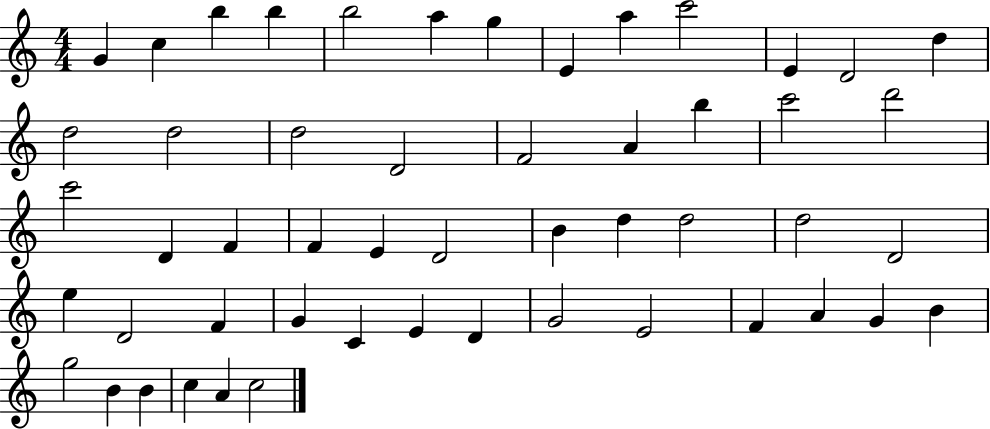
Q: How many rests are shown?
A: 0